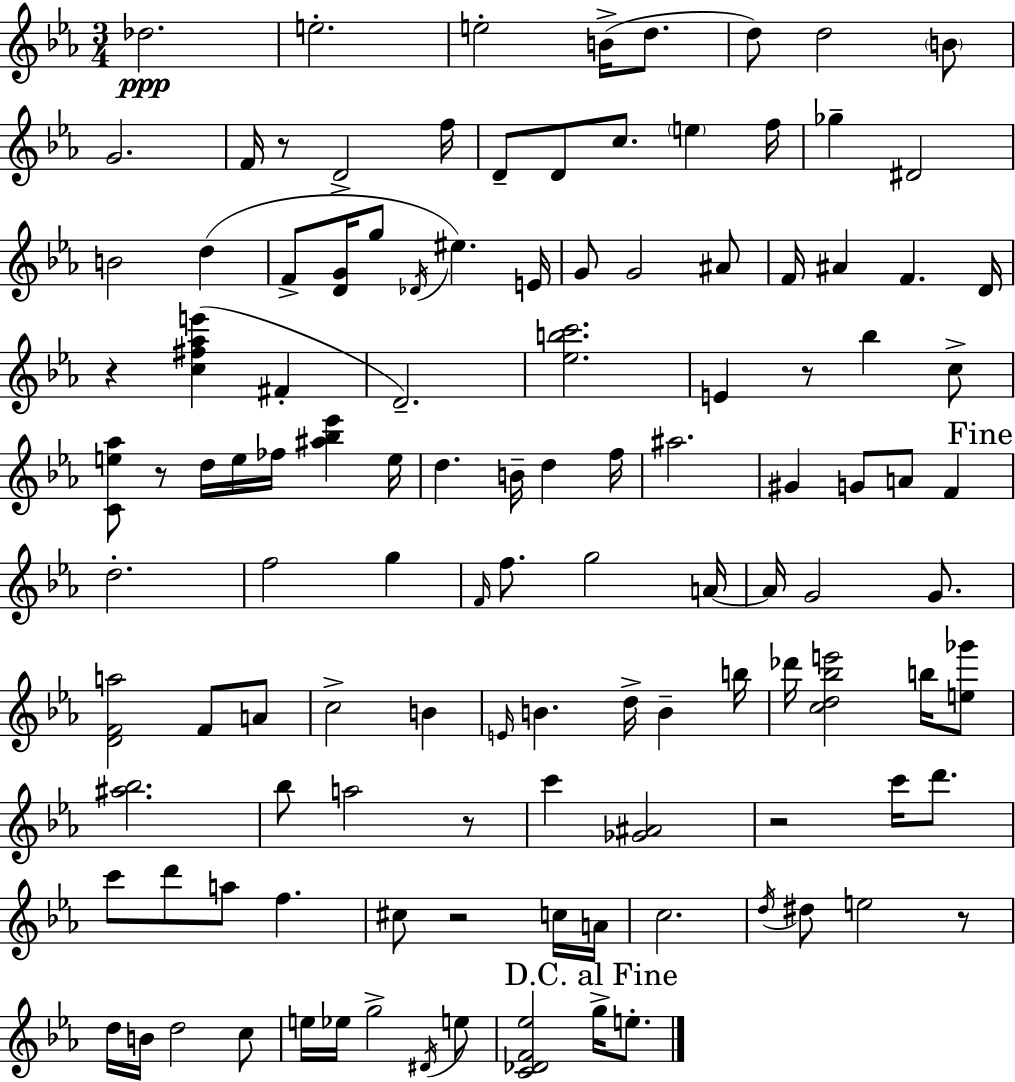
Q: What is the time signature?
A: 3/4